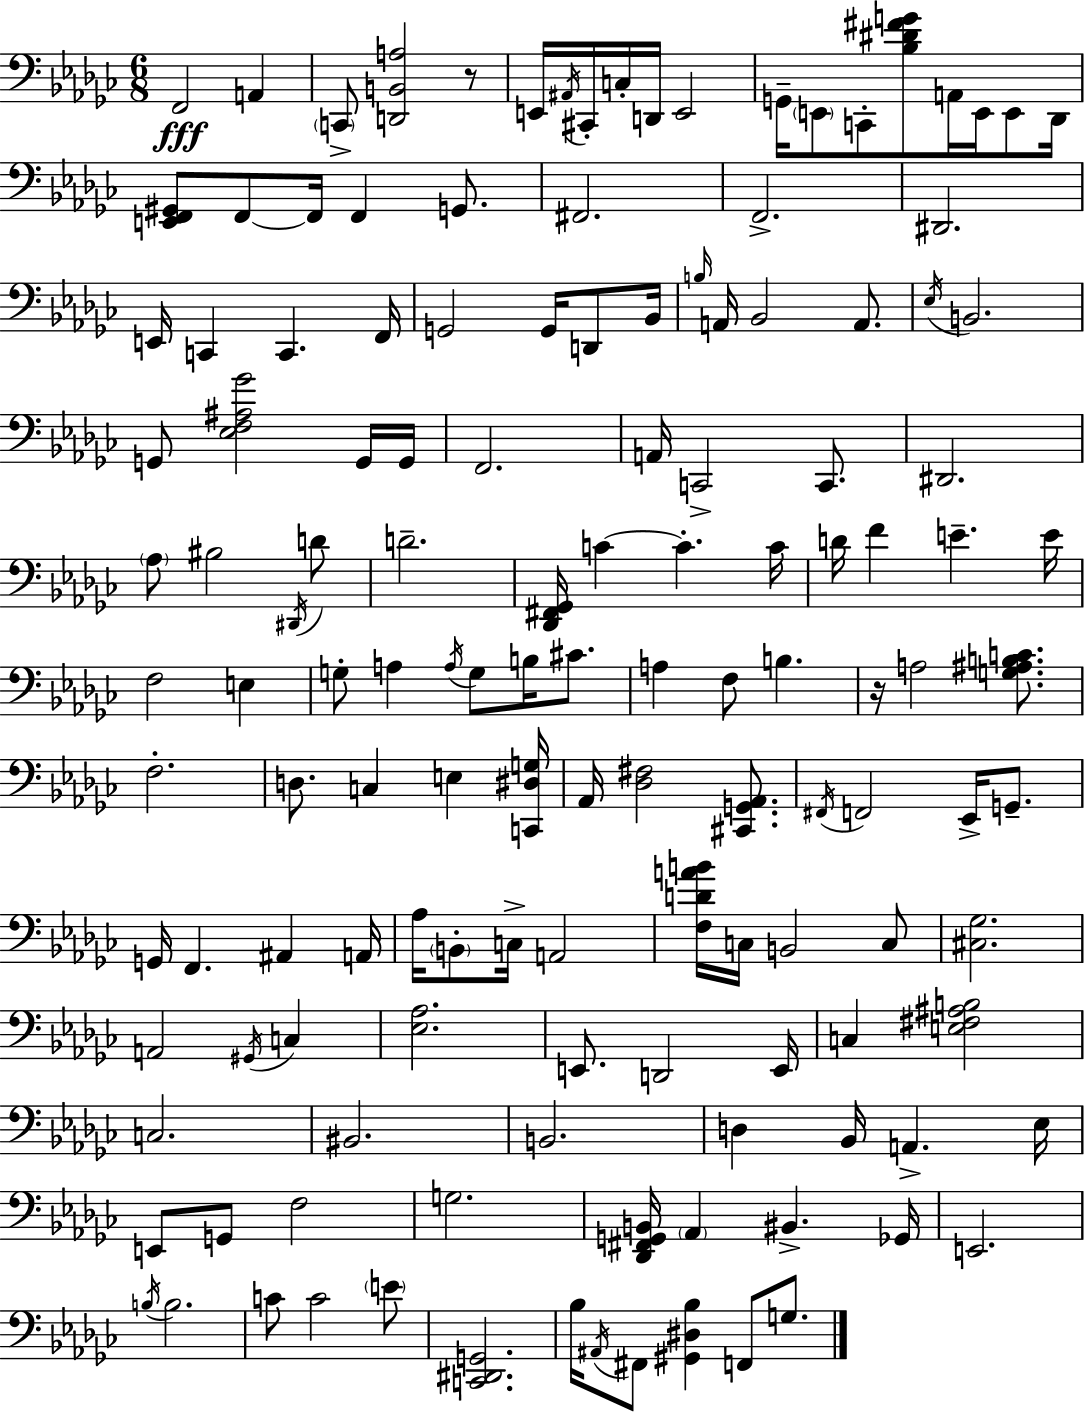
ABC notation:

X:1
T:
M:6/8
L:1/8
K:Ebm clef=bass
!fff!F,,4 =A,,2 | !accent!=C,, [=D,,=B,,=A,]4 z | =E,,/2 {/^A,,/2} .^C,,/2 .=C,/2 =D,,/2 =E,,4 | !tenuto!=G,,/2 =E,, .=C,, [B,^D^F=G] =A,,/2 =E,,/2 =E,, _D,,/2 |
[=E,,F,,^G,,] F,,- F,,/2 F,,2 =G,,3/2 | ^F,,6 | !accent!F,,6 | ^D,,6 |
=E,,/2 =C,,2 =C,,3 F,,/2 | =G,,4 =G,,/2 =D,, B,,/2 | {=B,/2} =A,,/2 _B,,4 =A,,3/2 | {/E,/2} =B,,6 |
=G,, [E,F,^A,_G]4 =G,,/2 =G,,/2 | F,,6 | =A,,/2 !accent!=C,,4 =C,,3/2 | ^D,,6 |
A, ^B,4 {/^D,,/2} =D | !tenuto!=D6 | [D,,^F,,G,,]/2 =C2- .=C3 =C/2 | =D/2 F2 !tenuto!=E3 =E/2 |
F,4 =E,2 | .=G, =A,2 {/=A,/2} =G, =B,/2 ^C3/2 | =A,2 F, =B,3 | z/2 =A,4 [=G,^A,=B,=C]3/2 |
.F,6 | =D,3/2 =C,2 =E,2 [=C,,^D,=G,]/2 | A,,/2 [D,^F,]4 [^C,,=G,,A,,]3/2 | {/^F,,/2} =F,,4 !accent!E,,/2 !tenuto!=G,,3/2 |
=G,,/2 F,,3 ^A,,2 =A,,/2 | A,/2 .=B,, !accent!=C,/2 =A,,4 | [F,=D=A=B]/2 =C,/2 =B,,4 =C, | [^C,G,]6 |
=A,,4 {/^G,,/2} =C,2 | [E,A,]6 | =E,,3/2 =D,,4 =E,,/2 | =C,2 [=E,^F,^A,=B,]4 |
=C,6 | ^B,,6 | =B,,6 | =D,2 B,,/2 !accent!=A,,3 E,/2 |
=E,, =G,, F,4 | =G,6 | [D,,^F,,=G,,=B,,]/2 A,,2 !accent!^B,,3 _G,,/2 | =E,,6 |
{/=B,/2} =B,6 | =C =C4 =E | [=C,,^D,,=G,,]6 | B,/2 {/^A,,/2} ^F,, [^G,,^D,B,]2 =F,, =G,3/2 |]